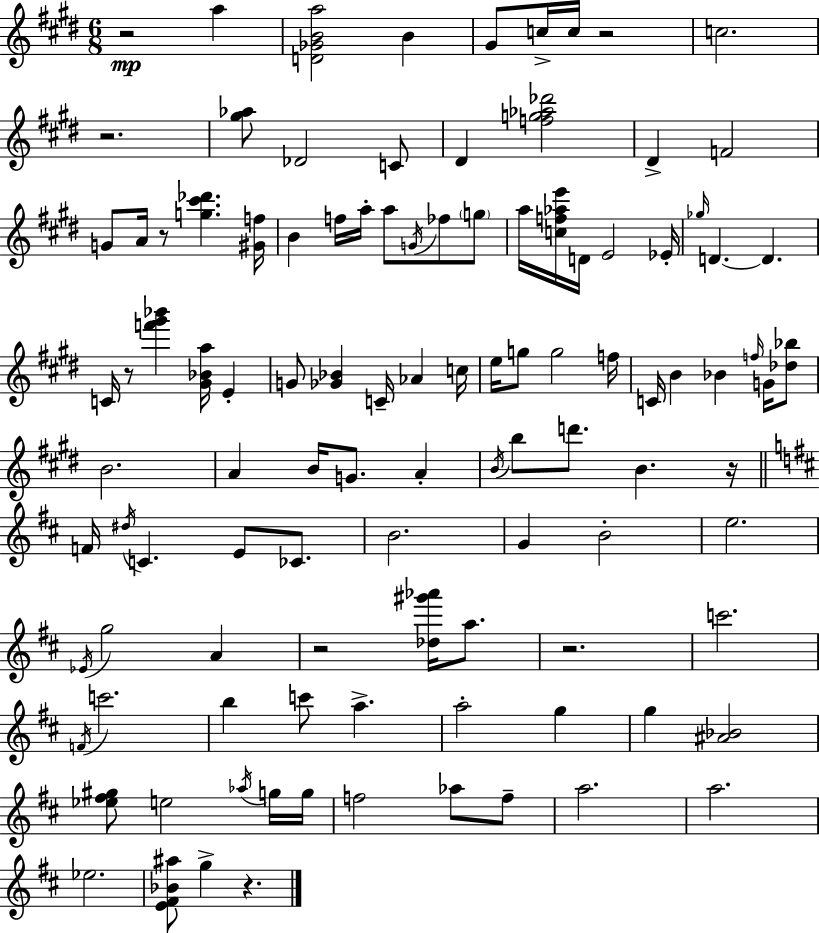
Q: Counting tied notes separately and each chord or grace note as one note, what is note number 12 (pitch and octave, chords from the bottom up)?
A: [F5,G5,Ab5,Db6]